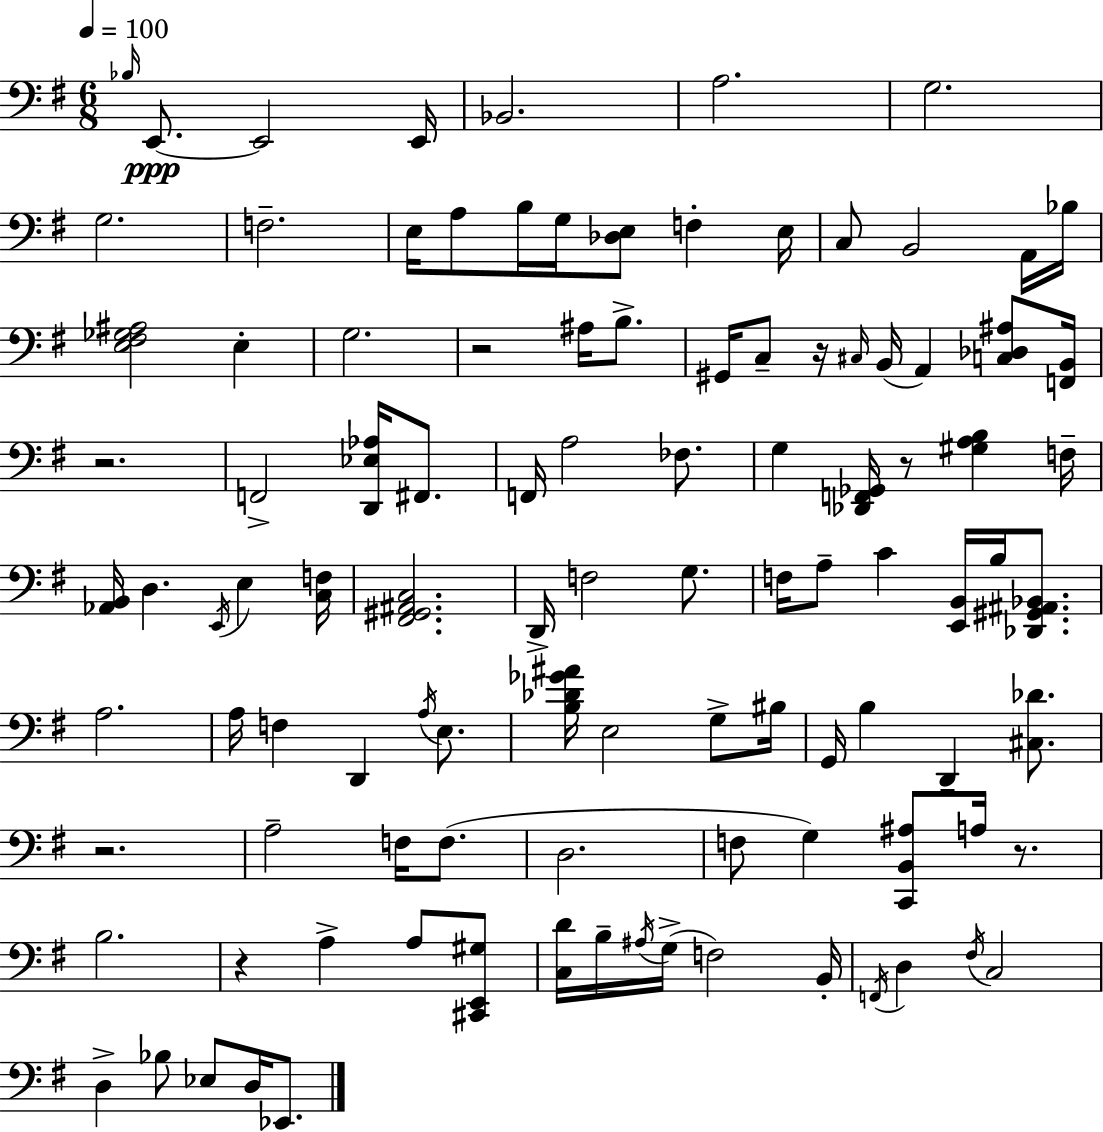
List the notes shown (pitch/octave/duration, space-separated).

{Bb3/s} E2/e. E2/h E2/s Bb2/h. A3/h. G3/h. G3/h. F3/h. E3/s A3/e B3/s G3/s [Db3,E3]/e F3/q E3/s C3/e B2/h A2/s Bb3/s [E3,F#3,Gb3,A#3]/h E3/q G3/h. R/h A#3/s B3/e. G#2/s C3/e R/s {C#3/s} B2/s A2/q [C3,Db3,A#3]/e [F2,B2]/s R/h. F2/h [D2,Eb3,Ab3]/s F#2/e. F2/s A3/h Fb3/e. G3/q [Db2,F2,Gb2]/s R/e [G#3,A3,B3]/q F3/s [Ab2,B2]/s D3/q. {E2/s} E3/q [C3,F3]/s [F#2,G#2,A#2,C3]/h. D2/s F3/h G3/e. F3/s A3/e C4/q [E2,B2]/s B3/s [Db2,G#2,A#2,Bb2]/e. A3/h. A3/s F3/q D2/q {A3/s} E3/e. [B3,Db4,Gb4,A#4]/s E3/h G3/e B#3/s G2/s B3/q D2/q [C#3,Db4]/e. R/h. A3/h F3/s F3/e. D3/h. F3/e G3/q [C2,B2,A#3]/e A3/s R/e. B3/h. R/q A3/q A3/e [C#2,E2,G#3]/e [C3,D4]/s B3/s {A#3/s} G3/s F3/h B2/s {F2/s} D3/q {F#3/s} C3/h D3/q Bb3/e Eb3/e D3/s Eb2/e.